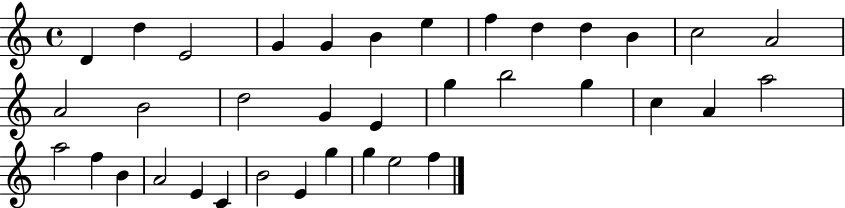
D4/q D5/q E4/h G4/q G4/q B4/q E5/q F5/q D5/q D5/q B4/q C5/h A4/h A4/h B4/h D5/h G4/q E4/q G5/q B5/h G5/q C5/q A4/q A5/h A5/h F5/q B4/q A4/h E4/q C4/q B4/h E4/q G5/q G5/q E5/h F5/q